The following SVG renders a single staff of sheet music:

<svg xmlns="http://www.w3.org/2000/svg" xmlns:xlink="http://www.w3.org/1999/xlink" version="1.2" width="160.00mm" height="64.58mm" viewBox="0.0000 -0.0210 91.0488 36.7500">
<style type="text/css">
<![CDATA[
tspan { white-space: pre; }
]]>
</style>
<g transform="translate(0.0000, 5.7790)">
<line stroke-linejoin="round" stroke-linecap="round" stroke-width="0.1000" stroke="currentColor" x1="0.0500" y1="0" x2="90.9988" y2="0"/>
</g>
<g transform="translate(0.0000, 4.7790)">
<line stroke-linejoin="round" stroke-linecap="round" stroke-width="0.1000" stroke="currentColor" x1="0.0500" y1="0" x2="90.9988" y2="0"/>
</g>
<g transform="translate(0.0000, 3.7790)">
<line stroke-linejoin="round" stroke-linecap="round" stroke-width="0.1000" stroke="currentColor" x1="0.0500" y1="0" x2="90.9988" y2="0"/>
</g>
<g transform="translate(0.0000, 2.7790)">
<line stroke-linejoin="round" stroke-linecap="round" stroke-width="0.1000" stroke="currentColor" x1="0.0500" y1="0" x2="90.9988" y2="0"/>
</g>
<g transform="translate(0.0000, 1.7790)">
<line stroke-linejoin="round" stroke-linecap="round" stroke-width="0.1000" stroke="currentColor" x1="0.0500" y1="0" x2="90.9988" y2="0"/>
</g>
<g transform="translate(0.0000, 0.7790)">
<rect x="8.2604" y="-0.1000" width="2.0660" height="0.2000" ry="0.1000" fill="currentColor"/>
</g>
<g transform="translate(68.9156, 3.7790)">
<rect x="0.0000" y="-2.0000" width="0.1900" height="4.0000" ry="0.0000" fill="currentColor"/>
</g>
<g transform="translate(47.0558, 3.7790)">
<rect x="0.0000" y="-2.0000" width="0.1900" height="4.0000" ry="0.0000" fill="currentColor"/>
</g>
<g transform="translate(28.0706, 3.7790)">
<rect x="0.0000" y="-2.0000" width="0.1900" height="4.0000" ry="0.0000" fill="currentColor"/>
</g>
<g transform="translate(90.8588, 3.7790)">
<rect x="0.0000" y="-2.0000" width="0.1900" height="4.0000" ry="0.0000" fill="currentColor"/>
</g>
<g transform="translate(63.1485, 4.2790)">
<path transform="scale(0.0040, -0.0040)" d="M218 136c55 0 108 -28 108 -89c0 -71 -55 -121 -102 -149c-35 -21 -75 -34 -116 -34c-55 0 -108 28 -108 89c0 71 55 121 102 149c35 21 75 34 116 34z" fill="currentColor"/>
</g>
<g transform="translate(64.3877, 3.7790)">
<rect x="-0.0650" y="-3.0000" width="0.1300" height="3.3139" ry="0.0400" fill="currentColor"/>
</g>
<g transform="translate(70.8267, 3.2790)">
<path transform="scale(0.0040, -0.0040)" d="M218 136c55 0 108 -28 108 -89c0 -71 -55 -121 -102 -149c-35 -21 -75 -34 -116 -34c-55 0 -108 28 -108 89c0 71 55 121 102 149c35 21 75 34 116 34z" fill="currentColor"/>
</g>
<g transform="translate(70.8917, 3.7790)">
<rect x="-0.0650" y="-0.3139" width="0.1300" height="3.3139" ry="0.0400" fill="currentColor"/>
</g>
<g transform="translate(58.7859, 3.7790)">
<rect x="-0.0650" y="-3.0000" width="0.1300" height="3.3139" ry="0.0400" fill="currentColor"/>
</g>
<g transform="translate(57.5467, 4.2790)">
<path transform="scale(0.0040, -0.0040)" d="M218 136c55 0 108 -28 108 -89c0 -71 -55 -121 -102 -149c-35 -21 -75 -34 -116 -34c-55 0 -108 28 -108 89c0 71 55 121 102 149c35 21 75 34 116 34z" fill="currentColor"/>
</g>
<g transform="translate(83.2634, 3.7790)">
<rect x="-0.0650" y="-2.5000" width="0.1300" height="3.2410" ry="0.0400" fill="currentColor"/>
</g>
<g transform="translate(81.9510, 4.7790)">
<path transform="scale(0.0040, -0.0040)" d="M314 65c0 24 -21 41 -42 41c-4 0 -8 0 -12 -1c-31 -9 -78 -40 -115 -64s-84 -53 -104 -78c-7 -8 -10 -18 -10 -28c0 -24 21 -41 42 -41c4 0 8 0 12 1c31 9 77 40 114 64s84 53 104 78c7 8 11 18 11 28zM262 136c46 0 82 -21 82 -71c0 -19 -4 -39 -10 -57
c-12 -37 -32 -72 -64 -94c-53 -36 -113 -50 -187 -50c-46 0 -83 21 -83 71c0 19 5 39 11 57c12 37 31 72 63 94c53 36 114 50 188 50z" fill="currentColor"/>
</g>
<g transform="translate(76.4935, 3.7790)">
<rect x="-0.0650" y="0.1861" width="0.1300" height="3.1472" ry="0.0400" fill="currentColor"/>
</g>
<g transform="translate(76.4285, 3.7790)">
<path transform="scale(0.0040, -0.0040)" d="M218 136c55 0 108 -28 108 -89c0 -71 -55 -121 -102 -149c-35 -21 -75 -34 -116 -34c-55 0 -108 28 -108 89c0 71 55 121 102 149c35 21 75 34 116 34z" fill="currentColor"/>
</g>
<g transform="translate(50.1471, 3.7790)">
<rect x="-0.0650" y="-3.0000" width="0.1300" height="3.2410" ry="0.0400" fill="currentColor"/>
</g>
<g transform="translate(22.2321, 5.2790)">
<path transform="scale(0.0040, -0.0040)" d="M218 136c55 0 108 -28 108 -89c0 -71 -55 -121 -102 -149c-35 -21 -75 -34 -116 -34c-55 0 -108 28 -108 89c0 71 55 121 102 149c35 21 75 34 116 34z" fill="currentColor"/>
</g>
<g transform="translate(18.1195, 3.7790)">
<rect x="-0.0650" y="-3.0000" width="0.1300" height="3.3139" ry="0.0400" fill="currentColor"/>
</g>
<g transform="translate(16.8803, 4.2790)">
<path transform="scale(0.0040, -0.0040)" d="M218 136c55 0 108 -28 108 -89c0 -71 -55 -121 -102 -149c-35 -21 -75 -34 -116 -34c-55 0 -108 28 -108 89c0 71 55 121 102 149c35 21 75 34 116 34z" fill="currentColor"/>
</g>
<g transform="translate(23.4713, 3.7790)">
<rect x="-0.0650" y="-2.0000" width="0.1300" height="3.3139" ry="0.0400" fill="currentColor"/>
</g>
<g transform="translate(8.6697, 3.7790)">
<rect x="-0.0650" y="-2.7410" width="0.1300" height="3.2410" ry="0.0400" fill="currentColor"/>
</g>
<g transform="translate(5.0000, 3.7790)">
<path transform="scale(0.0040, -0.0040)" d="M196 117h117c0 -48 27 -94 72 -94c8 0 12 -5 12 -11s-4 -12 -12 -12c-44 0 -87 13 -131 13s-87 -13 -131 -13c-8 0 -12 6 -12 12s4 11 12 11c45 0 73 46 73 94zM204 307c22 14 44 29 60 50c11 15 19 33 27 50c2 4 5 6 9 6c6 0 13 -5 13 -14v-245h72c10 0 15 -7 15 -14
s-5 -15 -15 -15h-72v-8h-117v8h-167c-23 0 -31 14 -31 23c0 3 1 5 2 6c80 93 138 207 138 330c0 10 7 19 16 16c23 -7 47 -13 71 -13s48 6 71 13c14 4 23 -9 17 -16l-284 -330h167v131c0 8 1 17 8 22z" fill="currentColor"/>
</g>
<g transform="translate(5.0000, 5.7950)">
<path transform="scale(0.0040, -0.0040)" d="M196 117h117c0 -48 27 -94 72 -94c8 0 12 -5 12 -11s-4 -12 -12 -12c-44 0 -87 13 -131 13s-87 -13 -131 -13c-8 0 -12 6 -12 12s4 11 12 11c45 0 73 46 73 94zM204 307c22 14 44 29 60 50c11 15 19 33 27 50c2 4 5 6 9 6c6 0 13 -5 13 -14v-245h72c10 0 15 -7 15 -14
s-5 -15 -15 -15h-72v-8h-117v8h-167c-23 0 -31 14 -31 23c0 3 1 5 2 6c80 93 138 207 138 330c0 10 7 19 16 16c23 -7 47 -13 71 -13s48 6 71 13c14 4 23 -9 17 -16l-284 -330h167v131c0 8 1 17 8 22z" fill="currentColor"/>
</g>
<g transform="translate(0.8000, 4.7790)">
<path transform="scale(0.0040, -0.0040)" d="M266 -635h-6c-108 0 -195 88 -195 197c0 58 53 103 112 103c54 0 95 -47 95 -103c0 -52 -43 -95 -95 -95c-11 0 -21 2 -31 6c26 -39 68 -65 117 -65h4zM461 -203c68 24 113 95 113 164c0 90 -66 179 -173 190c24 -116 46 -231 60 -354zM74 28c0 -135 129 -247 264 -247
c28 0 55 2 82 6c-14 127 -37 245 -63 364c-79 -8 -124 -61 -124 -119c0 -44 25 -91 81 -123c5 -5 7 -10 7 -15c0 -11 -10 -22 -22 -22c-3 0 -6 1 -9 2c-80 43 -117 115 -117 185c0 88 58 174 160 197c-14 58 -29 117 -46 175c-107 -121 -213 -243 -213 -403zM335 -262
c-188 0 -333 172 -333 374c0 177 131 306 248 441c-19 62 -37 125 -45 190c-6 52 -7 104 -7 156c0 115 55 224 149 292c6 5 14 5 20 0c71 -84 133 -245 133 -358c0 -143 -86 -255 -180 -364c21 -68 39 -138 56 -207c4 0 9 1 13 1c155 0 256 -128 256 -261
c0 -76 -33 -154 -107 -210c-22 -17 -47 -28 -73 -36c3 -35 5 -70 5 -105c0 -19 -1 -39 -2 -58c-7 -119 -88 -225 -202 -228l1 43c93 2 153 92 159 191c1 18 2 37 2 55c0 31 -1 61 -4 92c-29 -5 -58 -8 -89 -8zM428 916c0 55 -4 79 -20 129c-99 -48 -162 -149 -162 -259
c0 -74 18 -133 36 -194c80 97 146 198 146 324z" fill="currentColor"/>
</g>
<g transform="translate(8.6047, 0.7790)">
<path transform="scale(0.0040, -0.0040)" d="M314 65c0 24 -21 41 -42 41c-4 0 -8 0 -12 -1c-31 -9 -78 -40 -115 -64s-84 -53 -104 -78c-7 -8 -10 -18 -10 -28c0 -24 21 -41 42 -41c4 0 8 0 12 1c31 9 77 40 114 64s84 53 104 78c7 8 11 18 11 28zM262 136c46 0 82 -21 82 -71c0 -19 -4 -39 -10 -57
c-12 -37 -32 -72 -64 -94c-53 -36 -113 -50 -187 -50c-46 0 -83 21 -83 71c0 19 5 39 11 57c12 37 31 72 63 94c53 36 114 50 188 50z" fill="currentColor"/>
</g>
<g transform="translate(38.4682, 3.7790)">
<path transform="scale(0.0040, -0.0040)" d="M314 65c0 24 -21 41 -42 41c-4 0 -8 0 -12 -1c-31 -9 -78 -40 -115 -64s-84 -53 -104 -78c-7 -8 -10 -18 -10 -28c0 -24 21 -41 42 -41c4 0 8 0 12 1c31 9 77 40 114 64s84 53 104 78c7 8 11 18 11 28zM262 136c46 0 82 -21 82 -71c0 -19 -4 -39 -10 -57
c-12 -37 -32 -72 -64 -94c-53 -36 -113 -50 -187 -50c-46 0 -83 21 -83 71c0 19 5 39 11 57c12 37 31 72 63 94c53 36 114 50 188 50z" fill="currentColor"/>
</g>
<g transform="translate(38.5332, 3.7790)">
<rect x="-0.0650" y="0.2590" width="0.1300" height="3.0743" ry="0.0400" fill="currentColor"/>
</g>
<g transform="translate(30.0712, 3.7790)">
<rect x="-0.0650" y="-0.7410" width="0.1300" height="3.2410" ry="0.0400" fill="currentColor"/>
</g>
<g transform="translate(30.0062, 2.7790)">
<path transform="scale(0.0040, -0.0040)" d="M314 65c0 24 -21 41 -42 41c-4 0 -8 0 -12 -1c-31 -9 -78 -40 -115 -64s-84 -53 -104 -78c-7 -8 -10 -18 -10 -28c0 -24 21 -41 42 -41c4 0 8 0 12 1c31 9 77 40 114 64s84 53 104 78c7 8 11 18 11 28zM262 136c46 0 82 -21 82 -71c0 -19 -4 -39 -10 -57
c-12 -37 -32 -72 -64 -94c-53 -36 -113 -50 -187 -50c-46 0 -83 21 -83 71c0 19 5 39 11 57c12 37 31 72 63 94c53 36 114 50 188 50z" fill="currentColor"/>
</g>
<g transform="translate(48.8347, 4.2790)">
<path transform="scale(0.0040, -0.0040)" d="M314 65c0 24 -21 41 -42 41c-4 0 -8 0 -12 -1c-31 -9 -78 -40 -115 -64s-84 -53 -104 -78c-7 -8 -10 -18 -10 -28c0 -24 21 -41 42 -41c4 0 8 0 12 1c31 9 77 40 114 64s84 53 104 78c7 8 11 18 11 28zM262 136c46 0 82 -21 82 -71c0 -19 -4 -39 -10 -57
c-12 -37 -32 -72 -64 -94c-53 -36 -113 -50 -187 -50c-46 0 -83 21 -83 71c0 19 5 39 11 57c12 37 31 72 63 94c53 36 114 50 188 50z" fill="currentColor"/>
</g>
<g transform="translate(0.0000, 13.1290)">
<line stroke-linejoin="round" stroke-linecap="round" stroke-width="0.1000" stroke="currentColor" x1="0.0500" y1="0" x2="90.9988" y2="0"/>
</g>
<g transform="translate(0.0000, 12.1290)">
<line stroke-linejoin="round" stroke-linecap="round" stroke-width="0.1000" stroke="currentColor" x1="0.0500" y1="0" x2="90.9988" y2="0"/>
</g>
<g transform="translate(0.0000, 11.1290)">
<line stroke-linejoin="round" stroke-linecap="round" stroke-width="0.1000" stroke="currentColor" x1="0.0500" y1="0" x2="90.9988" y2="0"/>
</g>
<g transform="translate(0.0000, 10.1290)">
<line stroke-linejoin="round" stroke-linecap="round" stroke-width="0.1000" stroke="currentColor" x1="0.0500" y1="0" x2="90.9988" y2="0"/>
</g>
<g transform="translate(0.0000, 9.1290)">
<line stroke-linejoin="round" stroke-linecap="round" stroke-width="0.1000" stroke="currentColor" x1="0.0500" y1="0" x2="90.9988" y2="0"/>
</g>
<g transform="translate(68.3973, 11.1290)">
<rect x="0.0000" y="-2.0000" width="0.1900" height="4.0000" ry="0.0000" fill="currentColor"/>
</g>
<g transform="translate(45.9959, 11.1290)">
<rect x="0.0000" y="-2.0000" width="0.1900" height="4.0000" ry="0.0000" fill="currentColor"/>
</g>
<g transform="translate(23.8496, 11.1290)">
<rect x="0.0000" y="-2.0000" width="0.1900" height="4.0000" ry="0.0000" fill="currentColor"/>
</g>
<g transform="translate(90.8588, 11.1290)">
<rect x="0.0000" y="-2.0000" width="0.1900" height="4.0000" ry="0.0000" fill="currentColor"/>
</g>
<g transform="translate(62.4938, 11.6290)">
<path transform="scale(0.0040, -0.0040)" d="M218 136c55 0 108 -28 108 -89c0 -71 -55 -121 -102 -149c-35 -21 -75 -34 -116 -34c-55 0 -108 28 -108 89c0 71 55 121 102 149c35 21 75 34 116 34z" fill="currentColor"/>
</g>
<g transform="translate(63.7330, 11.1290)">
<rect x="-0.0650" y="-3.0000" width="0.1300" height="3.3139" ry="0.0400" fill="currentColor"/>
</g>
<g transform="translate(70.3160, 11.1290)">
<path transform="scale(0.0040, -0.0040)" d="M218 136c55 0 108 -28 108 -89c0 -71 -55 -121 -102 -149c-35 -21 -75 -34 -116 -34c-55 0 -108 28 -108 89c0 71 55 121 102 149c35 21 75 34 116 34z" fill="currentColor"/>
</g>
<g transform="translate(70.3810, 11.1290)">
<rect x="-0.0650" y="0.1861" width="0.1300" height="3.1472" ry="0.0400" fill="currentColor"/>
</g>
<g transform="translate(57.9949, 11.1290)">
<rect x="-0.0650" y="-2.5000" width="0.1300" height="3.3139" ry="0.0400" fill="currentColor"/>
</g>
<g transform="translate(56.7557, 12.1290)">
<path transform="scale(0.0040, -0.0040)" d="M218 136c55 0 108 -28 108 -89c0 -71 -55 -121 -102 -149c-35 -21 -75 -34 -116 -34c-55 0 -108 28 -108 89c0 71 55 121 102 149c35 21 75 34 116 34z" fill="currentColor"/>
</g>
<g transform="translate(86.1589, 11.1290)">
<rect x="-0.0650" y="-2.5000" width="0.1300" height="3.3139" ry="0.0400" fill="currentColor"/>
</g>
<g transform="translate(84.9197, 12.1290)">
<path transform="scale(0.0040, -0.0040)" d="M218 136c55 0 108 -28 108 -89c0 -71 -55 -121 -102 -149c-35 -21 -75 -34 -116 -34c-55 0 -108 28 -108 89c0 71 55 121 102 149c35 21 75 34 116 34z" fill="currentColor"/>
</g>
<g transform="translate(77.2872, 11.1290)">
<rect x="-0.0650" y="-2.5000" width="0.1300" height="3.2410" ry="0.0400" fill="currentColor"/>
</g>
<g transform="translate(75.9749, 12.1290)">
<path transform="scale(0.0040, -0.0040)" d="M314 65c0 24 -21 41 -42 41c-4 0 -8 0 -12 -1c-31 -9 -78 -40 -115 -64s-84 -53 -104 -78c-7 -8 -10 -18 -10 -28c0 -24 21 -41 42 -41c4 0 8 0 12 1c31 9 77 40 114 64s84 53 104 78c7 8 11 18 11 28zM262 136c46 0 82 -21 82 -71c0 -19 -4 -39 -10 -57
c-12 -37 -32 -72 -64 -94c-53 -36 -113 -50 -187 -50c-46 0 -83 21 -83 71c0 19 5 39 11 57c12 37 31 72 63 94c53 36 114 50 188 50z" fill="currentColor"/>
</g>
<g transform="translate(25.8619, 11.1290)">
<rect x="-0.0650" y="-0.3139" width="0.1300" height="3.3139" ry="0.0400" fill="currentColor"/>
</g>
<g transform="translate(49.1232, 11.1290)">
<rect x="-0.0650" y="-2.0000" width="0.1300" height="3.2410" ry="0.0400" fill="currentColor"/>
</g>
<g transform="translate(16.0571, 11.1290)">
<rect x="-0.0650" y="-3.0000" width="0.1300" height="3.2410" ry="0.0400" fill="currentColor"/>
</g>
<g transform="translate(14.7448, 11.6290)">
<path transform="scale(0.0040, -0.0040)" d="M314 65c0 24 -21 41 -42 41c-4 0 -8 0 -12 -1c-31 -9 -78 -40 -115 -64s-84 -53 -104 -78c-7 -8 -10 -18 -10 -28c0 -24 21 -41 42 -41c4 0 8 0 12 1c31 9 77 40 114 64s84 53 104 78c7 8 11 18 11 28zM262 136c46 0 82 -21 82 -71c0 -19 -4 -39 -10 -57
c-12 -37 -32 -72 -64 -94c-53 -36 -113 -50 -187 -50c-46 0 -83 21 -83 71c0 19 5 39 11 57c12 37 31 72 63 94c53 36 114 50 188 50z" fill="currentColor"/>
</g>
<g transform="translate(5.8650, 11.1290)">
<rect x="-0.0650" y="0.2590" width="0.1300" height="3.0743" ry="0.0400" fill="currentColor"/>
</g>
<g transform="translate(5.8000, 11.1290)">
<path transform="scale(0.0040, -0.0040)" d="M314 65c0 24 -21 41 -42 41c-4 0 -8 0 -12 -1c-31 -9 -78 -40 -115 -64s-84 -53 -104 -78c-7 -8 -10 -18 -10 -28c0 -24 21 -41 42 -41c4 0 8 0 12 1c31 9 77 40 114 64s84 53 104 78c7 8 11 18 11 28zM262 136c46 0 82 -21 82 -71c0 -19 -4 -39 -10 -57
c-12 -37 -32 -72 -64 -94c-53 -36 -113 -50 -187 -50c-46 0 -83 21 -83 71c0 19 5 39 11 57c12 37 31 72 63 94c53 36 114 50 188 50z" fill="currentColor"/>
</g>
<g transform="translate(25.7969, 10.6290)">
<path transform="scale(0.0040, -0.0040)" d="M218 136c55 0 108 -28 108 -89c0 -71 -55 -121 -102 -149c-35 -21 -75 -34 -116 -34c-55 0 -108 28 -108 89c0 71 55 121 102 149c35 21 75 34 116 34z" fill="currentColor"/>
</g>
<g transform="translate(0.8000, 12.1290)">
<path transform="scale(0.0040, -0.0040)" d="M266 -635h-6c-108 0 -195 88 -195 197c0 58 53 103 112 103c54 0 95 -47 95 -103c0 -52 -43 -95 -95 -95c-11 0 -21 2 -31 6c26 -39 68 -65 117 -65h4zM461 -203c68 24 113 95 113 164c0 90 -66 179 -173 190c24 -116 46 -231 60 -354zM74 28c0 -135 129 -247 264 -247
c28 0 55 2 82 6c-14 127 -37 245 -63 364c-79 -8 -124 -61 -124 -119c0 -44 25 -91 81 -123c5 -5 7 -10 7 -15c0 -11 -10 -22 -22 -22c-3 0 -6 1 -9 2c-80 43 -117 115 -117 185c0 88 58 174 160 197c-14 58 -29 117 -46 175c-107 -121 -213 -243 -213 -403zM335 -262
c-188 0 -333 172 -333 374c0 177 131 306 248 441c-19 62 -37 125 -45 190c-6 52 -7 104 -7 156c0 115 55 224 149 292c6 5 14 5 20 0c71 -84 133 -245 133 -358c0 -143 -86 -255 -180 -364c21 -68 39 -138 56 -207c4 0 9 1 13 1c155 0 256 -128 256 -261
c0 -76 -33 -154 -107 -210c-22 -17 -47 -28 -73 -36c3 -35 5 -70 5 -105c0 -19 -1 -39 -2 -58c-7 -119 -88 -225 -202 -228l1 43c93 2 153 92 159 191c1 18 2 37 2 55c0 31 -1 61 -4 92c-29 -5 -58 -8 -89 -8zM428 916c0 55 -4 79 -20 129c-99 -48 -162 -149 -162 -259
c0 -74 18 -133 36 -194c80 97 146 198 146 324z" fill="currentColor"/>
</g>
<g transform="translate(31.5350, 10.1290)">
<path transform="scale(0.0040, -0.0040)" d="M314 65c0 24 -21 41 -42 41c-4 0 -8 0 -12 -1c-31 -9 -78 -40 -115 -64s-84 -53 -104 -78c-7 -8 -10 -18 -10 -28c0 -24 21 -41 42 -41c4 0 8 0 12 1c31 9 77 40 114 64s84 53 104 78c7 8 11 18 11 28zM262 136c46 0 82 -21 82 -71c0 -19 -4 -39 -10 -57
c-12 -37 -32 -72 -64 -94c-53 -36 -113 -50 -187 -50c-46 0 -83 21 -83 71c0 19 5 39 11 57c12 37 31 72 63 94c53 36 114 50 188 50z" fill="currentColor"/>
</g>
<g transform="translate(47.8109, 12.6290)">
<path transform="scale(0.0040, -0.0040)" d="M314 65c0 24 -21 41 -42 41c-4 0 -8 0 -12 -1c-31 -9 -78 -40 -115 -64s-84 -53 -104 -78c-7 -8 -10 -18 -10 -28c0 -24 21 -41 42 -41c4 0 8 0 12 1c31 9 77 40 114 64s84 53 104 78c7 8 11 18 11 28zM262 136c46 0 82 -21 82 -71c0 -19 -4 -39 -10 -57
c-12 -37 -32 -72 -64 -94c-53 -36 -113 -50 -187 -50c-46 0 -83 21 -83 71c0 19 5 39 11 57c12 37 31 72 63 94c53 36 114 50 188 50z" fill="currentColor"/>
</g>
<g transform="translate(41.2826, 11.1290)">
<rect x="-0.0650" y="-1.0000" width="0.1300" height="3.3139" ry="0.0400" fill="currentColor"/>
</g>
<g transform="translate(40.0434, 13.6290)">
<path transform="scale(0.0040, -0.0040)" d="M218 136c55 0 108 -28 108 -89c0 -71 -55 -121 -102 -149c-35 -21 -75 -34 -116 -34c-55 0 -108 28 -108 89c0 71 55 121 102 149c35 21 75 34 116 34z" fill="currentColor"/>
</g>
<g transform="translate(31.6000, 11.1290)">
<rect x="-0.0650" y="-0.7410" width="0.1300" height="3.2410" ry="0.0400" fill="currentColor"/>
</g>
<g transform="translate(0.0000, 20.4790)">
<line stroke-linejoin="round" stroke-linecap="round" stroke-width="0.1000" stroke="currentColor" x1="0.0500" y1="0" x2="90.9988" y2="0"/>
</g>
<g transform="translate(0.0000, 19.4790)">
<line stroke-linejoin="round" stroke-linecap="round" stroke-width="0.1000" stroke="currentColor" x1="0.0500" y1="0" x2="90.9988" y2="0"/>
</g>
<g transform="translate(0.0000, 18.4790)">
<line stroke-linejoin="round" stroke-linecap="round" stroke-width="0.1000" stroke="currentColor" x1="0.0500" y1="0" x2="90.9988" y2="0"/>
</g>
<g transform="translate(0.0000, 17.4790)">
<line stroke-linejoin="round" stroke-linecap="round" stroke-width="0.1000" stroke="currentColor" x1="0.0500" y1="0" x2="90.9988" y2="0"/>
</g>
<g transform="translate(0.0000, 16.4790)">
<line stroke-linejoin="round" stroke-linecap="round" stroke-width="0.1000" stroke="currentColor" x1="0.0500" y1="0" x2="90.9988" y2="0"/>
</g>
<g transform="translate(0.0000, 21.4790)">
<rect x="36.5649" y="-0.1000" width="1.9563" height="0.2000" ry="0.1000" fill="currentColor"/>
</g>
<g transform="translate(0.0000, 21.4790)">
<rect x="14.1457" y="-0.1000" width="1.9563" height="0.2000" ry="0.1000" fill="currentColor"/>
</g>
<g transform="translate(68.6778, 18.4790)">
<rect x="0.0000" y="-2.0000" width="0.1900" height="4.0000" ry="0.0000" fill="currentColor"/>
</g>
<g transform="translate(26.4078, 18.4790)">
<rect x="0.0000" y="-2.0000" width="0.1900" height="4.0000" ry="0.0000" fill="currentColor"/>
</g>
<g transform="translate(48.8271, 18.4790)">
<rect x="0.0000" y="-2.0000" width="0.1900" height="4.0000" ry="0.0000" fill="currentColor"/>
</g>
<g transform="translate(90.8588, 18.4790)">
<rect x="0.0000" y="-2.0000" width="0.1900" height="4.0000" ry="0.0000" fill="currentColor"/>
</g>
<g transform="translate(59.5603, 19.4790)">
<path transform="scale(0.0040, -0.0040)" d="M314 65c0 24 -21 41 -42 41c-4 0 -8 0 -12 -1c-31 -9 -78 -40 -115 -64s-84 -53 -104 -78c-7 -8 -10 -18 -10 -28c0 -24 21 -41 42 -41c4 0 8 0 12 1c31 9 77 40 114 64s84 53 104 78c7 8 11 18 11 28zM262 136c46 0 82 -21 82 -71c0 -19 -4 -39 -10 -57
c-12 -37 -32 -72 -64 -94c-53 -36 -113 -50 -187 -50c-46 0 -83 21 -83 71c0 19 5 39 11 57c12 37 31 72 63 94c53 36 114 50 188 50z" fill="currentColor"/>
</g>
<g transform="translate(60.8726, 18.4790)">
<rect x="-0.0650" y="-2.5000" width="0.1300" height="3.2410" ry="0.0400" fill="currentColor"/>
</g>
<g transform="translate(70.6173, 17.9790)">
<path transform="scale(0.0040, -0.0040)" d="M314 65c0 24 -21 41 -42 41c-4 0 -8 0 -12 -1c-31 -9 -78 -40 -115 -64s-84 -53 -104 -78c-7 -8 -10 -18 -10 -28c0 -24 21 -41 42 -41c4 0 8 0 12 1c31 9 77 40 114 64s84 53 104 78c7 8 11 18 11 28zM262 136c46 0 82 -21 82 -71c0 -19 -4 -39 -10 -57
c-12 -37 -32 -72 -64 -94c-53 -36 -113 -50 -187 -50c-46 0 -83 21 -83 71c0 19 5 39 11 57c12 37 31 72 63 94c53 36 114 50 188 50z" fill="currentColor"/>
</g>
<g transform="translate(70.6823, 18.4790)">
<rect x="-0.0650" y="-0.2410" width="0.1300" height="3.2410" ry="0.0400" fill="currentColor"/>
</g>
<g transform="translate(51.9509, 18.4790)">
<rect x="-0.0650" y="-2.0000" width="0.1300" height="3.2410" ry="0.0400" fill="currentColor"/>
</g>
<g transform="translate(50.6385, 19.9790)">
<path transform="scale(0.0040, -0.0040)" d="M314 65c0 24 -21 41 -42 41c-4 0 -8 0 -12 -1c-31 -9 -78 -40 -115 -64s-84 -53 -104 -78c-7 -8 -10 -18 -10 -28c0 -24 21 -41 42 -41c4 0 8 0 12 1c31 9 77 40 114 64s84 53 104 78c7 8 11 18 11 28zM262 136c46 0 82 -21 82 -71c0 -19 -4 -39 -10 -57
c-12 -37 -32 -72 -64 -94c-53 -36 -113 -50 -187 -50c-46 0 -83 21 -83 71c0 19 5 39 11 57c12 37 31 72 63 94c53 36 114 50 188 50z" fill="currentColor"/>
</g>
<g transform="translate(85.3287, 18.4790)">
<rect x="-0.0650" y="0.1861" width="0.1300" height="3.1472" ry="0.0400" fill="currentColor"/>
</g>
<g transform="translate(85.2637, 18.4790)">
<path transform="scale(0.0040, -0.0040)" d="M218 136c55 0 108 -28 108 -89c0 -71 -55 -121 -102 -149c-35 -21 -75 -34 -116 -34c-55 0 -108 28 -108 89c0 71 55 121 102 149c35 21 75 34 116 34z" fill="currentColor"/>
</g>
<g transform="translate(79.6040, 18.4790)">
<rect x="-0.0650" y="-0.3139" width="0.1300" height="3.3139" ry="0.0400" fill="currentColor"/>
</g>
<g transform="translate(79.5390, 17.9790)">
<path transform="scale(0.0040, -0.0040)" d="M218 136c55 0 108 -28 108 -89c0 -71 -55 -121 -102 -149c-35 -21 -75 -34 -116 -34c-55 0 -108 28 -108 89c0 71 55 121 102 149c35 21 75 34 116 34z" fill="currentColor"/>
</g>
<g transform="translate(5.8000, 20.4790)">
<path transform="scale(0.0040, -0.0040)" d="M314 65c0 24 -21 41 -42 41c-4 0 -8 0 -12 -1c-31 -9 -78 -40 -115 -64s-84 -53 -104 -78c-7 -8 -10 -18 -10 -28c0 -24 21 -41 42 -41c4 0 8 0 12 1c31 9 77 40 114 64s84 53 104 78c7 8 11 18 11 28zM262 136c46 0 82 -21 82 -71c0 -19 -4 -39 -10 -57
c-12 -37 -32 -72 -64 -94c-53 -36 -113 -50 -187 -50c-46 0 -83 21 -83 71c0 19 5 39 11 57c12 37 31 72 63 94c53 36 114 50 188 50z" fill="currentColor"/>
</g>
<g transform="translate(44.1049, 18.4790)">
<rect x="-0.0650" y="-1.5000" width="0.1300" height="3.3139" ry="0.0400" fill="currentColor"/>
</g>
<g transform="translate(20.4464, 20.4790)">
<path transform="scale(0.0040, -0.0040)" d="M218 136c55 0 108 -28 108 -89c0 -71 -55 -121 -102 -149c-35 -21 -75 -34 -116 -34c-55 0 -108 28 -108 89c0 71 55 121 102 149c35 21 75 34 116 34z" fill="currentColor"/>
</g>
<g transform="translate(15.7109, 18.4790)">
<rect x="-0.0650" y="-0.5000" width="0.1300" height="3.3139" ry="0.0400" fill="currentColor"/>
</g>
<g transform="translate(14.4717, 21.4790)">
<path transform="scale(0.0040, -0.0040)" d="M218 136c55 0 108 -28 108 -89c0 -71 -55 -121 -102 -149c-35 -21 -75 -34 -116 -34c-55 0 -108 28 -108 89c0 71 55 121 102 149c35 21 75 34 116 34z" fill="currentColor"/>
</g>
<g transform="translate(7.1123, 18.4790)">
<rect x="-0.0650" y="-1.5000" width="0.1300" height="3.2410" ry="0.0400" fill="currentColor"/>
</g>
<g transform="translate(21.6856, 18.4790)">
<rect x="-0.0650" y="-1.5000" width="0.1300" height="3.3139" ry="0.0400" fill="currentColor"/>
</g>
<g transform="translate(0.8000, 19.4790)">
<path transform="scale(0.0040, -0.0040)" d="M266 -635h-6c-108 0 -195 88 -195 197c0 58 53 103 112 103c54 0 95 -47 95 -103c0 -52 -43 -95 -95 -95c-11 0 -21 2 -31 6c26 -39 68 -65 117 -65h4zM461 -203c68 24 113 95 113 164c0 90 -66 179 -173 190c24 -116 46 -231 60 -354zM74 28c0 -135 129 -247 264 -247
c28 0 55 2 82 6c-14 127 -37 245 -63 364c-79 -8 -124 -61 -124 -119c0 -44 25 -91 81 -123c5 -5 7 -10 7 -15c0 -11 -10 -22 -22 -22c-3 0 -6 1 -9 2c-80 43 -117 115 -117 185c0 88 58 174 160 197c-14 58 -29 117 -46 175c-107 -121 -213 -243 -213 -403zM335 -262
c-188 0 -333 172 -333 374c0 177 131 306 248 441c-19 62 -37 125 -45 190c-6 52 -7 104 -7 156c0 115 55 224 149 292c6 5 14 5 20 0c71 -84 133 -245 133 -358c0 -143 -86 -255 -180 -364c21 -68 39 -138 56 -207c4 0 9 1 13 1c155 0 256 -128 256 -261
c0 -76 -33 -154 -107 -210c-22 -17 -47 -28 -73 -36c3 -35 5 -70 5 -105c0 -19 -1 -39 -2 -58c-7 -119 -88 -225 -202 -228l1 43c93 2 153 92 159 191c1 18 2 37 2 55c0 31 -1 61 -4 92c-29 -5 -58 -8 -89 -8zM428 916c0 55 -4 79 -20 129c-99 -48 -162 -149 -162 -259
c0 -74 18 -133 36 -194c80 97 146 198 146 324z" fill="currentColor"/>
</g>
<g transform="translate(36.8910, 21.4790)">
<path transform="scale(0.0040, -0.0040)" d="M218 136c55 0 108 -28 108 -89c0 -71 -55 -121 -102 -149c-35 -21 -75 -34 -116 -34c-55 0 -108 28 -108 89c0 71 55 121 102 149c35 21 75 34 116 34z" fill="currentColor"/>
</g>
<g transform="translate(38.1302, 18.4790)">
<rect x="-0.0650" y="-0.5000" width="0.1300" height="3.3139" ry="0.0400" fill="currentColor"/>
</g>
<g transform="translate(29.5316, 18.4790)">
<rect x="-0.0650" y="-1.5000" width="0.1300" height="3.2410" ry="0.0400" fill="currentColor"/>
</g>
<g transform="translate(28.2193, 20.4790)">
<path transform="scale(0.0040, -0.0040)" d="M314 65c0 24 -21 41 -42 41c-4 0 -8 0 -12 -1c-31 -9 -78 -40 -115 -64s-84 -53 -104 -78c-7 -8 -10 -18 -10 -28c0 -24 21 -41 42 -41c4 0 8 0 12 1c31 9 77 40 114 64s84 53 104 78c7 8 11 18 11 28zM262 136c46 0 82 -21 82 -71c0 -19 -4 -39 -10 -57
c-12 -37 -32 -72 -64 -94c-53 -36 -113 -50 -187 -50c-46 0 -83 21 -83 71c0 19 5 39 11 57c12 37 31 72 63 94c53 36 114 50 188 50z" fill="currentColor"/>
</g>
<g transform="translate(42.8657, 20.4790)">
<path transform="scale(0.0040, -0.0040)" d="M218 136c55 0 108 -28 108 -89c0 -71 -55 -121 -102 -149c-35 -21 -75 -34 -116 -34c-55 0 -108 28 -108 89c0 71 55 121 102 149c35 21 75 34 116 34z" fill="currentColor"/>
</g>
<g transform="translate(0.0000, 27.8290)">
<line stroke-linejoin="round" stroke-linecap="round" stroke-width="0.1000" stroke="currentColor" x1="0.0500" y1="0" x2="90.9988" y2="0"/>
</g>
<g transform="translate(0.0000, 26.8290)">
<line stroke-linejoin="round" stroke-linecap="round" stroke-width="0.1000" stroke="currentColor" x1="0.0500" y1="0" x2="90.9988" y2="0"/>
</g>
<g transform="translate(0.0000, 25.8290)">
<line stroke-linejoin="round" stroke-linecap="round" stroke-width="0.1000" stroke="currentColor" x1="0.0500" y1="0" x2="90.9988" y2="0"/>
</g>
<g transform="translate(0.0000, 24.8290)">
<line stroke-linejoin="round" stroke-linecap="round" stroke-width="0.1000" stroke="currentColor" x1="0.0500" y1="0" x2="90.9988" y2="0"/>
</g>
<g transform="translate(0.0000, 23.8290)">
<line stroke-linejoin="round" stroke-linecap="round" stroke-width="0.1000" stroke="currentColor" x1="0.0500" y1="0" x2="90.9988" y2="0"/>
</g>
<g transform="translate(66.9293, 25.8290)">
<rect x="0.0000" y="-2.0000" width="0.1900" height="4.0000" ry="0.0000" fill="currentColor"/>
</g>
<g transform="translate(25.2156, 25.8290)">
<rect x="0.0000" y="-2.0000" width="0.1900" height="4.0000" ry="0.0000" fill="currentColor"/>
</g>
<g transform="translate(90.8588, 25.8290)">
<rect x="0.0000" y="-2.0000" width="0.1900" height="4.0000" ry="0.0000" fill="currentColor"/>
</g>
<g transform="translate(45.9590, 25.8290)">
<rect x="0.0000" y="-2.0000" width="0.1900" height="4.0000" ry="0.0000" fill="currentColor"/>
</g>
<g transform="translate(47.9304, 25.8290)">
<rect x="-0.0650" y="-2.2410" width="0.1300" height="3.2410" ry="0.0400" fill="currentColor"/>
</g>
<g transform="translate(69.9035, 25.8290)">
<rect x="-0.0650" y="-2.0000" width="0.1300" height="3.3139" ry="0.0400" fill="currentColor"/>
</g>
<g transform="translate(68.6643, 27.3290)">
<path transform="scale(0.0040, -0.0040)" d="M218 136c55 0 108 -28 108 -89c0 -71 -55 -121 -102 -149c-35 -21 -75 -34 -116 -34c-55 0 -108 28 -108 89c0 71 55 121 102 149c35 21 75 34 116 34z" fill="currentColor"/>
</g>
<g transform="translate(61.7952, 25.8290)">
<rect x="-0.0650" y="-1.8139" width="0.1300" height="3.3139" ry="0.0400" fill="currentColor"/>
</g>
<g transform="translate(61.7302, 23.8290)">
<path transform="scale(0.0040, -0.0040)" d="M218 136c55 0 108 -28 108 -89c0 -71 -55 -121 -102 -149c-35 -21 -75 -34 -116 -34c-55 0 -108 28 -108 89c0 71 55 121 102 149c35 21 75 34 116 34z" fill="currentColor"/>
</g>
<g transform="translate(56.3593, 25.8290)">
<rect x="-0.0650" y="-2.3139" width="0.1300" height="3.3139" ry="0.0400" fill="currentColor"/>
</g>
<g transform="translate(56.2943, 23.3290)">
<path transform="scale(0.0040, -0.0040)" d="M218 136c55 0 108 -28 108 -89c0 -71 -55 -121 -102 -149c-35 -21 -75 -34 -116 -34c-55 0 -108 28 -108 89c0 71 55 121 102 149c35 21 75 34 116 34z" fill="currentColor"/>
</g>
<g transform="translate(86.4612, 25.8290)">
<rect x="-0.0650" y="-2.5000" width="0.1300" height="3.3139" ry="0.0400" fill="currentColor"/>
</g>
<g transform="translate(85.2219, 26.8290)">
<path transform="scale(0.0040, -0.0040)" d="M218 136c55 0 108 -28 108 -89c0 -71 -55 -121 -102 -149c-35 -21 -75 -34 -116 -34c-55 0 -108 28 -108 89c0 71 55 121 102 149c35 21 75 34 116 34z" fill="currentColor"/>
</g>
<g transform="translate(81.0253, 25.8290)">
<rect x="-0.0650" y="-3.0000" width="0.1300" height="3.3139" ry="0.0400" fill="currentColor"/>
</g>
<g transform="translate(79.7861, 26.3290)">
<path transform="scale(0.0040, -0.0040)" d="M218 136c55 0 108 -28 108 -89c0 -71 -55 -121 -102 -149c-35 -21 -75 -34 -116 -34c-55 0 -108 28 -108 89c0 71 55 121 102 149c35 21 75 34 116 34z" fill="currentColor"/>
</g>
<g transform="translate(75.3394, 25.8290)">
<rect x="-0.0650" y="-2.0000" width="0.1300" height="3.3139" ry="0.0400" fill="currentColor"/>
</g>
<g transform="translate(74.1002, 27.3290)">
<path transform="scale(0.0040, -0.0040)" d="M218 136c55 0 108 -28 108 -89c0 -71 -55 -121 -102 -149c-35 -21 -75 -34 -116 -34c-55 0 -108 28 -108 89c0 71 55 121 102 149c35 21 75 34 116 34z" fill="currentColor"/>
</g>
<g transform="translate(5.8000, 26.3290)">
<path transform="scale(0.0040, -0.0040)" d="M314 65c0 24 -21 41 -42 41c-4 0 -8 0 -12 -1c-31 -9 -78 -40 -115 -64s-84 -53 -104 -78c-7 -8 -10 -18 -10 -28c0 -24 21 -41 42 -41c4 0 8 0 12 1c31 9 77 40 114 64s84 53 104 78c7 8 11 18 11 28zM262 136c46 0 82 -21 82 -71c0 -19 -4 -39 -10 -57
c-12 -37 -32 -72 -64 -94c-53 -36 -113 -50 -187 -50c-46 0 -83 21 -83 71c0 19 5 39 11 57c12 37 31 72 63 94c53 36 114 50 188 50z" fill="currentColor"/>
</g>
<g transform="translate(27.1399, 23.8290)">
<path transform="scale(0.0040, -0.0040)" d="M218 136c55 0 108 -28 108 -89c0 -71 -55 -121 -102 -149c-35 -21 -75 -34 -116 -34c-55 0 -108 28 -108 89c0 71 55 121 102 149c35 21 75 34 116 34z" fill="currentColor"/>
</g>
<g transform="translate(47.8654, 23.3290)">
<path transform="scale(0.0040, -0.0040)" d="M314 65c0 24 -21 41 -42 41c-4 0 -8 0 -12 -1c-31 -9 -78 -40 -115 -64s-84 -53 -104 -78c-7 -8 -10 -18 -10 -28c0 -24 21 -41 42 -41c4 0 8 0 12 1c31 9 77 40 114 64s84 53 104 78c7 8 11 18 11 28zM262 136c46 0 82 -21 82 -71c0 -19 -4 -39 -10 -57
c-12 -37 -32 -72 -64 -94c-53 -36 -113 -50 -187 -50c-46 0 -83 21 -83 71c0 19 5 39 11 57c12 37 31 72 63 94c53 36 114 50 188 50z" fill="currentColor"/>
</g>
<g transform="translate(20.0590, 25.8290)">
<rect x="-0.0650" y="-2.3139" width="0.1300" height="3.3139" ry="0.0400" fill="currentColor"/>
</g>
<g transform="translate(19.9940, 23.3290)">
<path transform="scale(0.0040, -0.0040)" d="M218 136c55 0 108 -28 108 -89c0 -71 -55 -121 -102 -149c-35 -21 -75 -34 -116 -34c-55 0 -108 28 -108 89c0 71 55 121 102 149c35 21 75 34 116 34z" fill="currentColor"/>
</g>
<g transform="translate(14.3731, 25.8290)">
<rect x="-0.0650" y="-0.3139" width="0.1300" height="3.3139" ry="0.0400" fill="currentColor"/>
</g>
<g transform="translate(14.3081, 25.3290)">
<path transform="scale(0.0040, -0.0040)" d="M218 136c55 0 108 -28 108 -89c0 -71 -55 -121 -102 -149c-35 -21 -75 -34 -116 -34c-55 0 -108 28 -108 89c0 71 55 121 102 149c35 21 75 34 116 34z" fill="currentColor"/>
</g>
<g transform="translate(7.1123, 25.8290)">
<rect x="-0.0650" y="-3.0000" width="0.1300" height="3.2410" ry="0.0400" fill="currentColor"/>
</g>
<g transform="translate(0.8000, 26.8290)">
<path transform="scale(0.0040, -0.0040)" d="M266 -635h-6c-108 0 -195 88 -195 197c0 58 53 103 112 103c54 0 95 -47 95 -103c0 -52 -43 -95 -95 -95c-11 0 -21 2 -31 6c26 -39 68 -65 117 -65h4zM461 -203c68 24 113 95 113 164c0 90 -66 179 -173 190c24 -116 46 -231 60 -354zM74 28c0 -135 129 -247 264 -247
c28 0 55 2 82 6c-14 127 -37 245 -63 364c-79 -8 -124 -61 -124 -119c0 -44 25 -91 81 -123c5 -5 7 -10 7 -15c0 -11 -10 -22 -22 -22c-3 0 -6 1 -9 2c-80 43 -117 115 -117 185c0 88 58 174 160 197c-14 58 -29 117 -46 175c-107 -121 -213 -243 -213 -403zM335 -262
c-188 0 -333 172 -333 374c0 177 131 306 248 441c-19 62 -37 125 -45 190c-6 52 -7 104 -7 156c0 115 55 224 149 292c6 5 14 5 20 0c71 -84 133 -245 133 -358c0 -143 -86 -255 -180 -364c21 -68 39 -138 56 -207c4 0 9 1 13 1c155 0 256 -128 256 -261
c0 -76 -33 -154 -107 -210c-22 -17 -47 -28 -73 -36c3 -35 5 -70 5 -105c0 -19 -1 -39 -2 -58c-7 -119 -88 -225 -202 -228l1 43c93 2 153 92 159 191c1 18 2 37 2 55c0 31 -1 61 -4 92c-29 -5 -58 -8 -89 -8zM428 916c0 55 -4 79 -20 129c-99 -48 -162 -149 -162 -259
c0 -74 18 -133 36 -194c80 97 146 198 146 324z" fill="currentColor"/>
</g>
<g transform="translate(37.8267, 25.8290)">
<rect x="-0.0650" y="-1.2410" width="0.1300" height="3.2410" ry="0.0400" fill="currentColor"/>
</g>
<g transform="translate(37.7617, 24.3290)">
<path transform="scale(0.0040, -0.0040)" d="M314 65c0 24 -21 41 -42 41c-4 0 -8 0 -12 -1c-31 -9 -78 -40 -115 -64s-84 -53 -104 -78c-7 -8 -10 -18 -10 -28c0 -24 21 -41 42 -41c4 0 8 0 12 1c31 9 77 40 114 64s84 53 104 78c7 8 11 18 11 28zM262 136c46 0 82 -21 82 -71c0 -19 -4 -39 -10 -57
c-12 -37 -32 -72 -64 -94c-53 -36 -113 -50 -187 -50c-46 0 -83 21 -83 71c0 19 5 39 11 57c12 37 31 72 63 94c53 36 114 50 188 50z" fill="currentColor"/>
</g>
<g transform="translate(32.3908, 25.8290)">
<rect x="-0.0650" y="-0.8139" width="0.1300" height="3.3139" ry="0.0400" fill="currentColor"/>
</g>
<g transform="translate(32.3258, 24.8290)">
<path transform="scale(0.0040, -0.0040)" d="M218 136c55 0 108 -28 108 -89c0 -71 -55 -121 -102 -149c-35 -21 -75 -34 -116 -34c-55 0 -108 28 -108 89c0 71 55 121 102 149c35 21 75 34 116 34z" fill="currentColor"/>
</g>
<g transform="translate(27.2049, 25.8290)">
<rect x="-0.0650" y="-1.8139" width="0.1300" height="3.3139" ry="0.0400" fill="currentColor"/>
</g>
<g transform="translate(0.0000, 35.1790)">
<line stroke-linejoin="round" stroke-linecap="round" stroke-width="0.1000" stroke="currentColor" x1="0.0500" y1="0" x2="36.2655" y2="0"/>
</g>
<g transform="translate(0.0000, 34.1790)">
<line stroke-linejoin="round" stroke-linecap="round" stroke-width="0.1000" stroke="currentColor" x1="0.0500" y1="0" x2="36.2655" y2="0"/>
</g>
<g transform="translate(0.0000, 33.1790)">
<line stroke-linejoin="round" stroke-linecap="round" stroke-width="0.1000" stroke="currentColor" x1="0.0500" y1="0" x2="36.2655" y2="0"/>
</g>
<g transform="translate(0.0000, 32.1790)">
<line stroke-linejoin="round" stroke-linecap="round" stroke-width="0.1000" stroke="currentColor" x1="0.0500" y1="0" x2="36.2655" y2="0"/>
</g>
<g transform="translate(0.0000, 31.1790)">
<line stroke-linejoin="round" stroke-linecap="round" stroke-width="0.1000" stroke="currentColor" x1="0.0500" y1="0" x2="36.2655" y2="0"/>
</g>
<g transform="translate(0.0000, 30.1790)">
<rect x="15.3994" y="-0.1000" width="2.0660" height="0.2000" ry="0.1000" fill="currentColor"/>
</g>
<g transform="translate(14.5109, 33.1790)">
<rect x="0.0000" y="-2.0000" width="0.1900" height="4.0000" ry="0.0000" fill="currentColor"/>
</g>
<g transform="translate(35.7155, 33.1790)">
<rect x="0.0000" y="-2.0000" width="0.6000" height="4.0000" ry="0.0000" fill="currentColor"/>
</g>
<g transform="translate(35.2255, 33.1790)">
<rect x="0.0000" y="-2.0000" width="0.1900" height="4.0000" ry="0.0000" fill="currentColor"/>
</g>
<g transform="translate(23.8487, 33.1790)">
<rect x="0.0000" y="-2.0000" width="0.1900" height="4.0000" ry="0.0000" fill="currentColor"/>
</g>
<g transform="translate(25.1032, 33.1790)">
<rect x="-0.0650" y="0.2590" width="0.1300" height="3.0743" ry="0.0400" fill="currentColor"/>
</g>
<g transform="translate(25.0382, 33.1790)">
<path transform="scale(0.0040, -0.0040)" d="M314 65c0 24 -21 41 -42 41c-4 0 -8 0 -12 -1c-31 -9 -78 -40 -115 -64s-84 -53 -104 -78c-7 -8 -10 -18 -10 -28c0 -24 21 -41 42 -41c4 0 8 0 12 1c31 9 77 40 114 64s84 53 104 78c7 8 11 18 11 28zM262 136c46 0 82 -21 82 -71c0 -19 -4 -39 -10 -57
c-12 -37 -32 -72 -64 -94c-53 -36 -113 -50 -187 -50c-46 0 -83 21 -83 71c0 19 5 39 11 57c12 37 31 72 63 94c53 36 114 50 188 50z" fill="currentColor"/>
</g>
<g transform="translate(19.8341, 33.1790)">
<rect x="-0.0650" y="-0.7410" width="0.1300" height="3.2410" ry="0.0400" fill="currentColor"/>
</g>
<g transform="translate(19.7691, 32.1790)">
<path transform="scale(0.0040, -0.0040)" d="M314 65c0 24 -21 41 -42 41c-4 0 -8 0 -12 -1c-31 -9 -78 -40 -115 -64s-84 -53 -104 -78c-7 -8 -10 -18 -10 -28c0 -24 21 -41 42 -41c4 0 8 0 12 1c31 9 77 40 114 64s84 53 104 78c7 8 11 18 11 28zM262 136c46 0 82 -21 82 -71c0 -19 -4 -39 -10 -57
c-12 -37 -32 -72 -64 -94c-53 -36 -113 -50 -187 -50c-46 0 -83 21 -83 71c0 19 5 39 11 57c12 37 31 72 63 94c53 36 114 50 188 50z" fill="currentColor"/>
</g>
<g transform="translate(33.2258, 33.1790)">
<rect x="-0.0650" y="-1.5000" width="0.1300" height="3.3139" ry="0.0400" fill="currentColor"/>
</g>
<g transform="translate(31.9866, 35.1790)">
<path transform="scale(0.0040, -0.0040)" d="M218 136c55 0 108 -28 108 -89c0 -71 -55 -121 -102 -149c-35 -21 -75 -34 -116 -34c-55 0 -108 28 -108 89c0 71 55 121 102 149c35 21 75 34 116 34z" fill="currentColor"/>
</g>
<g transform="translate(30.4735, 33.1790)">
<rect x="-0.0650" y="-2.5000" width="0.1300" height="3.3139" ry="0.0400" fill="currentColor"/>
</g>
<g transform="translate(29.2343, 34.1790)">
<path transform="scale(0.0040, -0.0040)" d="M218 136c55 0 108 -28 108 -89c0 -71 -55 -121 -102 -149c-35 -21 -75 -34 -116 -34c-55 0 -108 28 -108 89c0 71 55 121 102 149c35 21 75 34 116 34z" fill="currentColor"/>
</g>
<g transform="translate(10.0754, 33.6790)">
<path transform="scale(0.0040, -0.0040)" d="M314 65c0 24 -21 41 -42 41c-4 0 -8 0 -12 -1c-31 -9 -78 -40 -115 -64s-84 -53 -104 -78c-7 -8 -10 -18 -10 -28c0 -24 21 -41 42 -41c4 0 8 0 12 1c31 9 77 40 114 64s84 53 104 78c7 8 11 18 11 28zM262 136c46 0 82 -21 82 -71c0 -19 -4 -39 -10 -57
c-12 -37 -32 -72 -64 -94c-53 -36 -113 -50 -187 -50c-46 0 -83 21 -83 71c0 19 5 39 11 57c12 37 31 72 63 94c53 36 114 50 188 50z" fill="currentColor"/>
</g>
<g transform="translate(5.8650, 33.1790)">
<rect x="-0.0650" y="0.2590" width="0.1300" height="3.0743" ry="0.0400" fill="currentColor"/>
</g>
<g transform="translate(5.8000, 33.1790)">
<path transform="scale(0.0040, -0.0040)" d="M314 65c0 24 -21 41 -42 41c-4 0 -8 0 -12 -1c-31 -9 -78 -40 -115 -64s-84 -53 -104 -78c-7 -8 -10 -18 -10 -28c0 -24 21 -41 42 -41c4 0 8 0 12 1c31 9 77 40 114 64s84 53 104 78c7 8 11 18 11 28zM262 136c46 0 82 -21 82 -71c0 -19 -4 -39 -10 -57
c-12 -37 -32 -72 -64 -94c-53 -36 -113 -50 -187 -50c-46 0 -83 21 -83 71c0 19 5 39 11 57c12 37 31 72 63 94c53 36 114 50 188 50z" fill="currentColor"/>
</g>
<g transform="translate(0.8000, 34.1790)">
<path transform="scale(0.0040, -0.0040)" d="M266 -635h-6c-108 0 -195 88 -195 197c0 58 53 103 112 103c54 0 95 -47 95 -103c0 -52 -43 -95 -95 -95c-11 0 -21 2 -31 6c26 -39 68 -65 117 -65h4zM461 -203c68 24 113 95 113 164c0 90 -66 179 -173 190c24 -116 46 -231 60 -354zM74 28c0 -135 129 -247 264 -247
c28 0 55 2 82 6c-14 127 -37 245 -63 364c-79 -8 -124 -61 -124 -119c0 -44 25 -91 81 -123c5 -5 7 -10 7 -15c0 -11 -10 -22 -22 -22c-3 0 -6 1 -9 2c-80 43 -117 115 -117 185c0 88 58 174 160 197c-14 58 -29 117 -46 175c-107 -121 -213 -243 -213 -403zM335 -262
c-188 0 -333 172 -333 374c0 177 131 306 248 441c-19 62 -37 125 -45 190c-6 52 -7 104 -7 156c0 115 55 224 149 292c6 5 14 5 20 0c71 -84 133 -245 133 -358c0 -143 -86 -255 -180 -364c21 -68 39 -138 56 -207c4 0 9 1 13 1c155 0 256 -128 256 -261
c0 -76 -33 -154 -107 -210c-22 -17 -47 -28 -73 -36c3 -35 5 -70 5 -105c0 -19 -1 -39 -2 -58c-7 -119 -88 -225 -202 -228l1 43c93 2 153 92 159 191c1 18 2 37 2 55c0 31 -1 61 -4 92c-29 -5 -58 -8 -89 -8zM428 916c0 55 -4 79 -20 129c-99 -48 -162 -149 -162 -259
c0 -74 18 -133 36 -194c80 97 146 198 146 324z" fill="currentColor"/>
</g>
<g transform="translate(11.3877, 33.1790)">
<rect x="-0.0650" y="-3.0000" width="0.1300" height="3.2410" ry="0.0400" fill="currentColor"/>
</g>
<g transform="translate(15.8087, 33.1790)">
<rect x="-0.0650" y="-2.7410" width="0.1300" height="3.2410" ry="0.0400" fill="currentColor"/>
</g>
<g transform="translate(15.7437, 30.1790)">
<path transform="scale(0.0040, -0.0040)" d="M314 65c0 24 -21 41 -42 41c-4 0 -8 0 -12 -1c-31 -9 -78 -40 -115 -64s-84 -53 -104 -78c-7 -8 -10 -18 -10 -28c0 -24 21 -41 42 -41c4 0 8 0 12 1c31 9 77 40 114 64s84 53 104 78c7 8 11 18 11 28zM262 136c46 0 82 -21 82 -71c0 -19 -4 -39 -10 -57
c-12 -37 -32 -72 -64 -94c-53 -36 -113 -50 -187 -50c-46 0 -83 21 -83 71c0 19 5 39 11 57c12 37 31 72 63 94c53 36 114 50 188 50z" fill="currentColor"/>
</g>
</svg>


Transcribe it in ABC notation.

X:1
T:
M:4/4
L:1/8
K:C
a4 A2 F2 | d4 B4 | A4 A2 A2 | c2 B2 G4 |
B4 A4 | c2 d4 D2 | F4 G2 A2 | B2 G4 G2 |
E4 C2 E2 | E4 C2 E2 | F4 G4 | c4 c2 B2 |
A4 c2 g2 | f2 d2 e4 | g4 g2 f2 | F2 F2 A2 G2 |
B4 A4 | a4 d4 | B4 G2 E2 |]